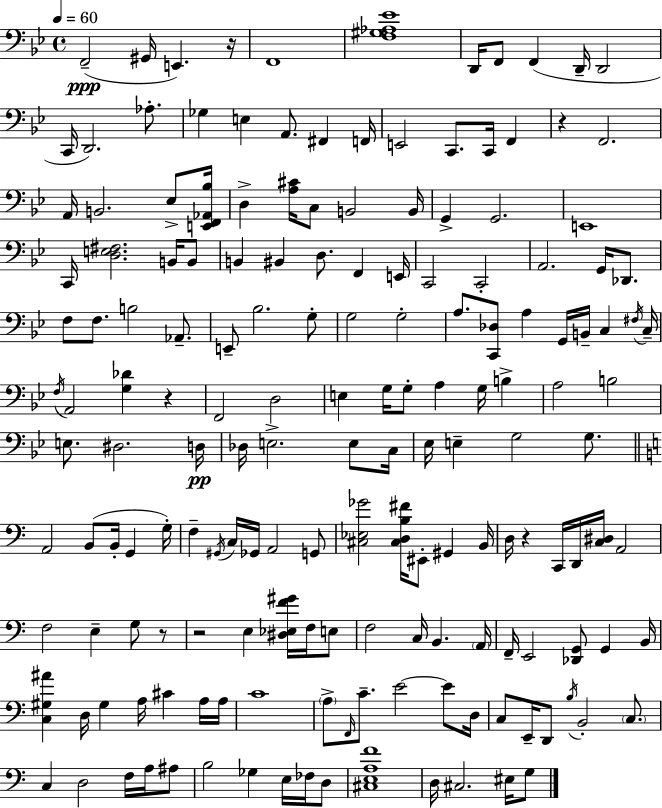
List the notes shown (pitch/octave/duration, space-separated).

F2/h G#2/s E2/q. R/s F2/w [F3,G#3,Ab3,Eb4]/w D2/s F2/e F2/q D2/s D2/h C2/s D2/h. Ab3/e. Gb3/q E3/q A2/e. F#2/q F2/s E2/h C2/e. C2/s F2/q R/q F2/h. A2/s B2/h. Eb3/e [E2,F2,Ab2,Bb3]/s D3/q [A3,C#4]/s C3/e B2/h B2/s G2/q G2/h. E2/w C2/s [D3,E3,F#3]/h. B2/s B2/e B2/q B#2/q D3/e. F2/q E2/s C2/h C2/h A2/h. G2/s Db2/e. F3/e F3/e. B3/h Ab2/e. E2/e Bb3/h. G3/e G3/h G3/h A3/e. [C2,Db3]/e A3/q G2/s B2/s C3/q {F#3/s} C3/s {F3/s} A2/h [G3,Db4]/q R/q F2/h D3/h E3/q G3/s G3/e A3/q G3/s B3/q A3/h B3/h E3/e. D#3/h. D3/s Db3/s E3/h. E3/e C3/s Eb3/s E3/q G3/h G3/e. A2/h B2/e B2/s G2/q G3/s F3/q {G#2/s} C3/s Gb2/s A2/h G2/e [C#3,Eb3,Gb4]/h [C#3,D3,B3,F#4]/s E#2/e G#2/q B2/s D3/s R/q C2/s D2/s [C3,D#3]/s A2/h F3/h E3/q G3/e R/e R/h E3/q [D#3,Eb3,F4,G#4]/s F3/s E3/e F3/h C3/s B2/q. A2/s F2/s E2/h [Db2,G2]/e G2/q B2/s [C3,G#3,A#4]/q D3/s G#3/q A3/s C#4/q A3/s A3/s C4/w A3/e {F2/s} C4/e. E4/h E4/e D3/s C3/e E2/s D2/e {B3/s} B2/h C3/e. C3/q D3/h F3/s A3/s A#3/e B3/h Gb3/q E3/s Fb3/s D3/e [C#3,E3,A3,F4]/w D3/s C#3/h. E#3/s G3/e